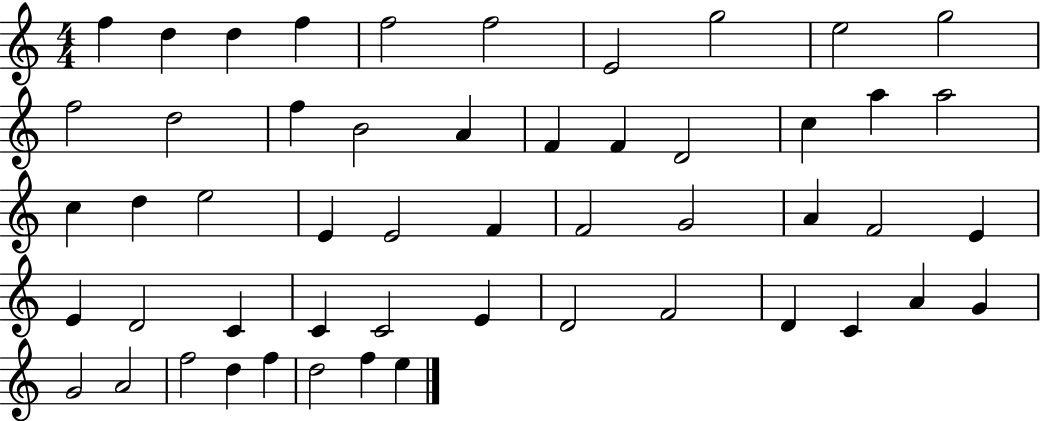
F5/q D5/q D5/q F5/q F5/h F5/h E4/h G5/h E5/h G5/h F5/h D5/h F5/q B4/h A4/q F4/q F4/q D4/h C5/q A5/q A5/h C5/q D5/q E5/h E4/q E4/h F4/q F4/h G4/h A4/q F4/h E4/q E4/q D4/h C4/q C4/q C4/h E4/q D4/h F4/h D4/q C4/q A4/q G4/q G4/h A4/h F5/h D5/q F5/q D5/h F5/q E5/q